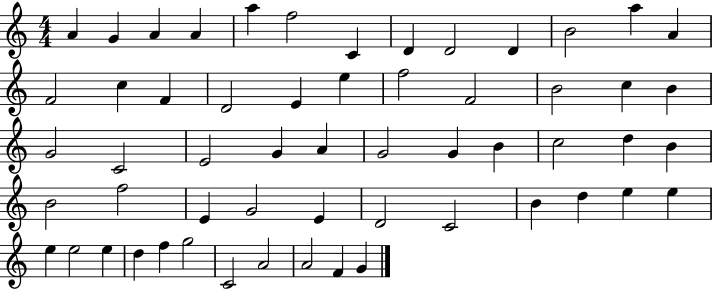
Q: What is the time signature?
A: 4/4